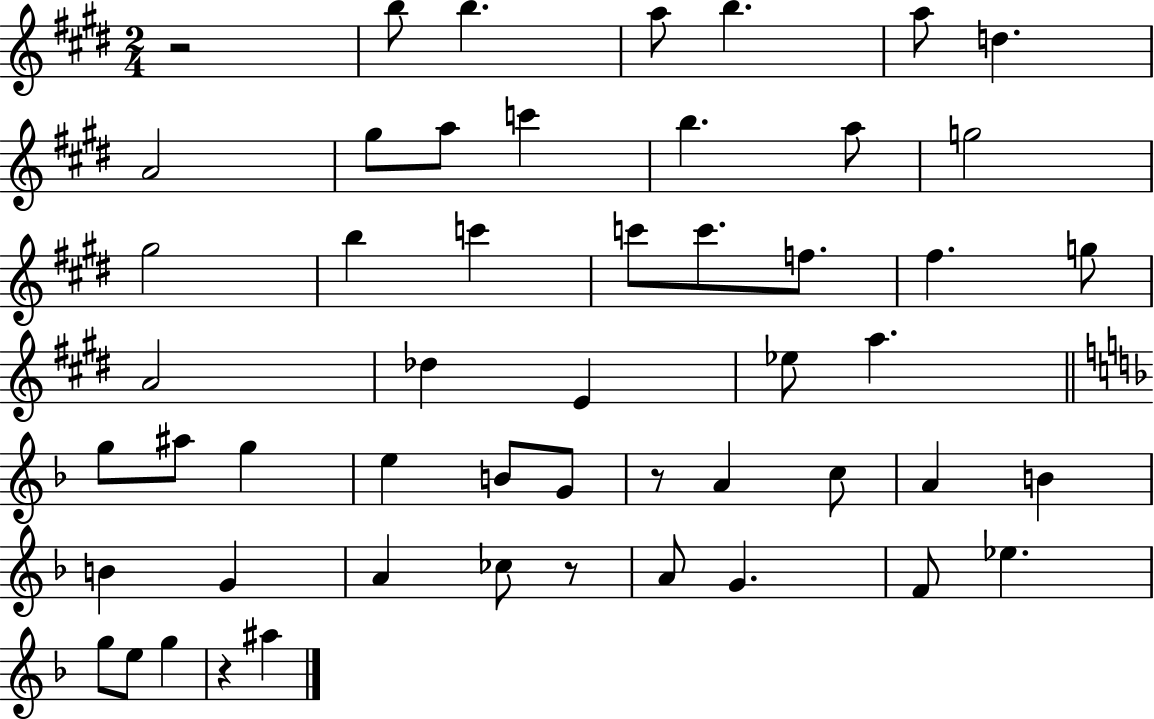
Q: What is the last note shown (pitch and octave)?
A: A#5